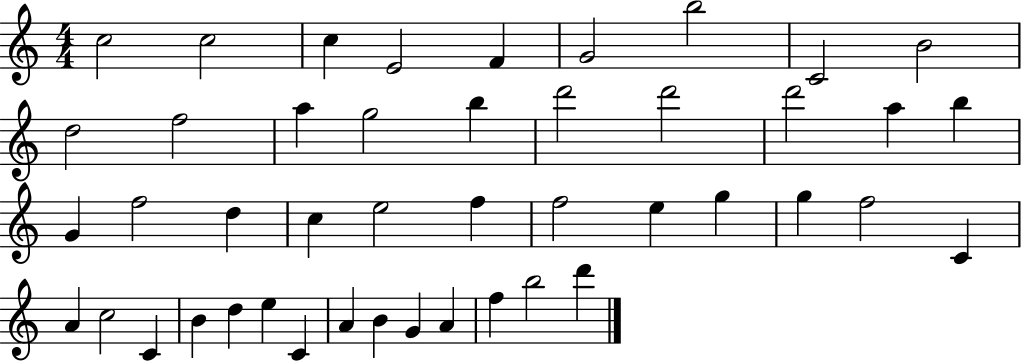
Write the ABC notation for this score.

X:1
T:
M:4/4
L:1/8
K:C
c4 c4 | c2 E4 F2 | G4 b4 | C4 B4 |
d4 f4 | a2 g4 b2 | d'4 d'4 | d'4 a2 b2 |
G2 f4 d2 | c2 e4 f2 | f4 e2 g2 | g2 f4 C2 |
A2 c4 C2 | B2 d2 e2 C2 | A2 B2 G2 A2 | f2 b4 d'2 |]